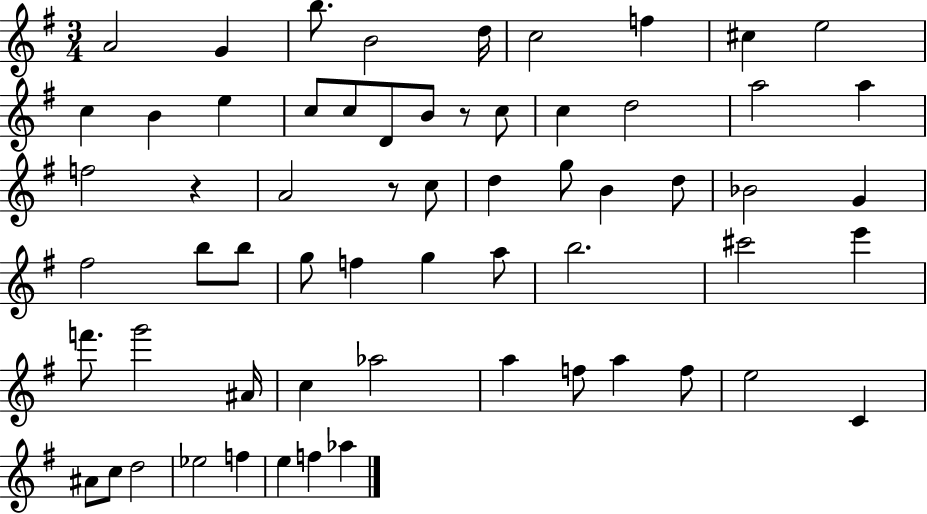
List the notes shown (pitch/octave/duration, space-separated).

A4/h G4/q B5/e. B4/h D5/s C5/h F5/q C#5/q E5/h C5/q B4/q E5/q C5/e C5/e D4/e B4/e R/e C5/e C5/q D5/h A5/h A5/q F5/h R/q A4/h R/e C5/e D5/q G5/e B4/q D5/e Bb4/h G4/q F#5/h B5/e B5/e G5/e F5/q G5/q A5/e B5/h. C#6/h E6/q F6/e. G6/h A#4/s C5/q Ab5/h A5/q F5/e A5/q F5/e E5/h C4/q A#4/e C5/e D5/h Eb5/h F5/q E5/q F5/q Ab5/q